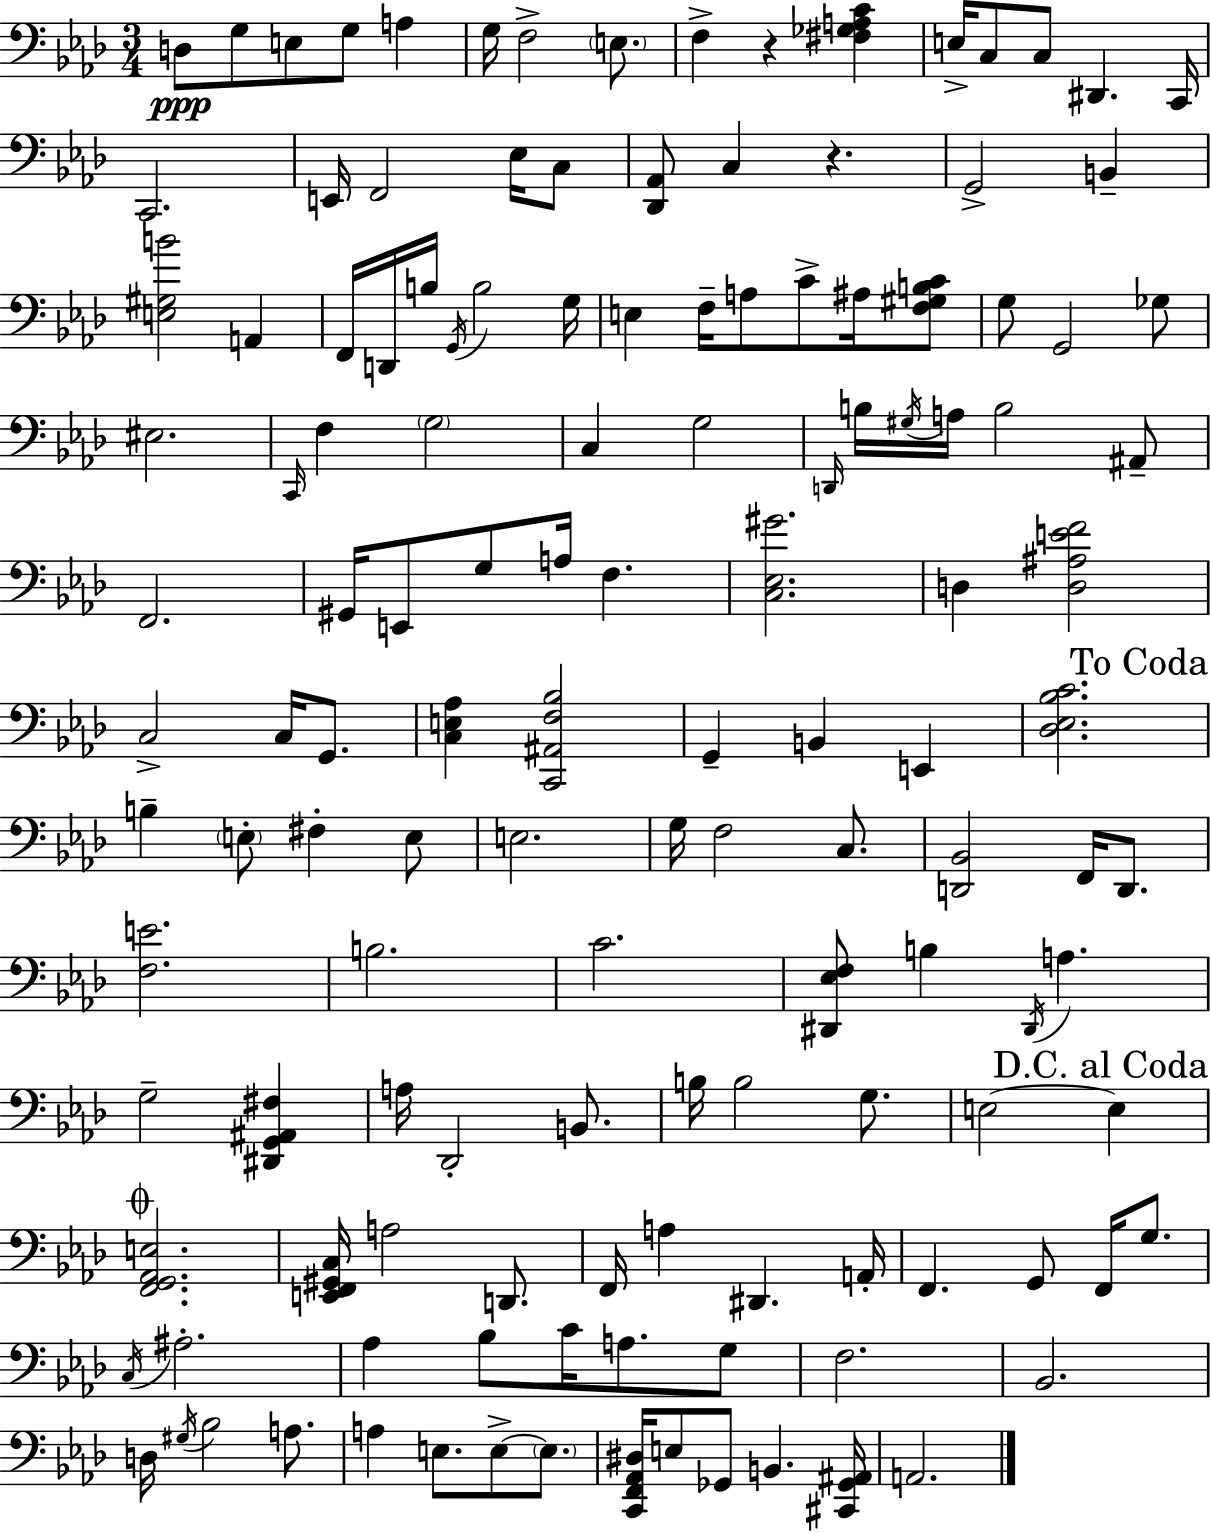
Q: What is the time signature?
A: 3/4